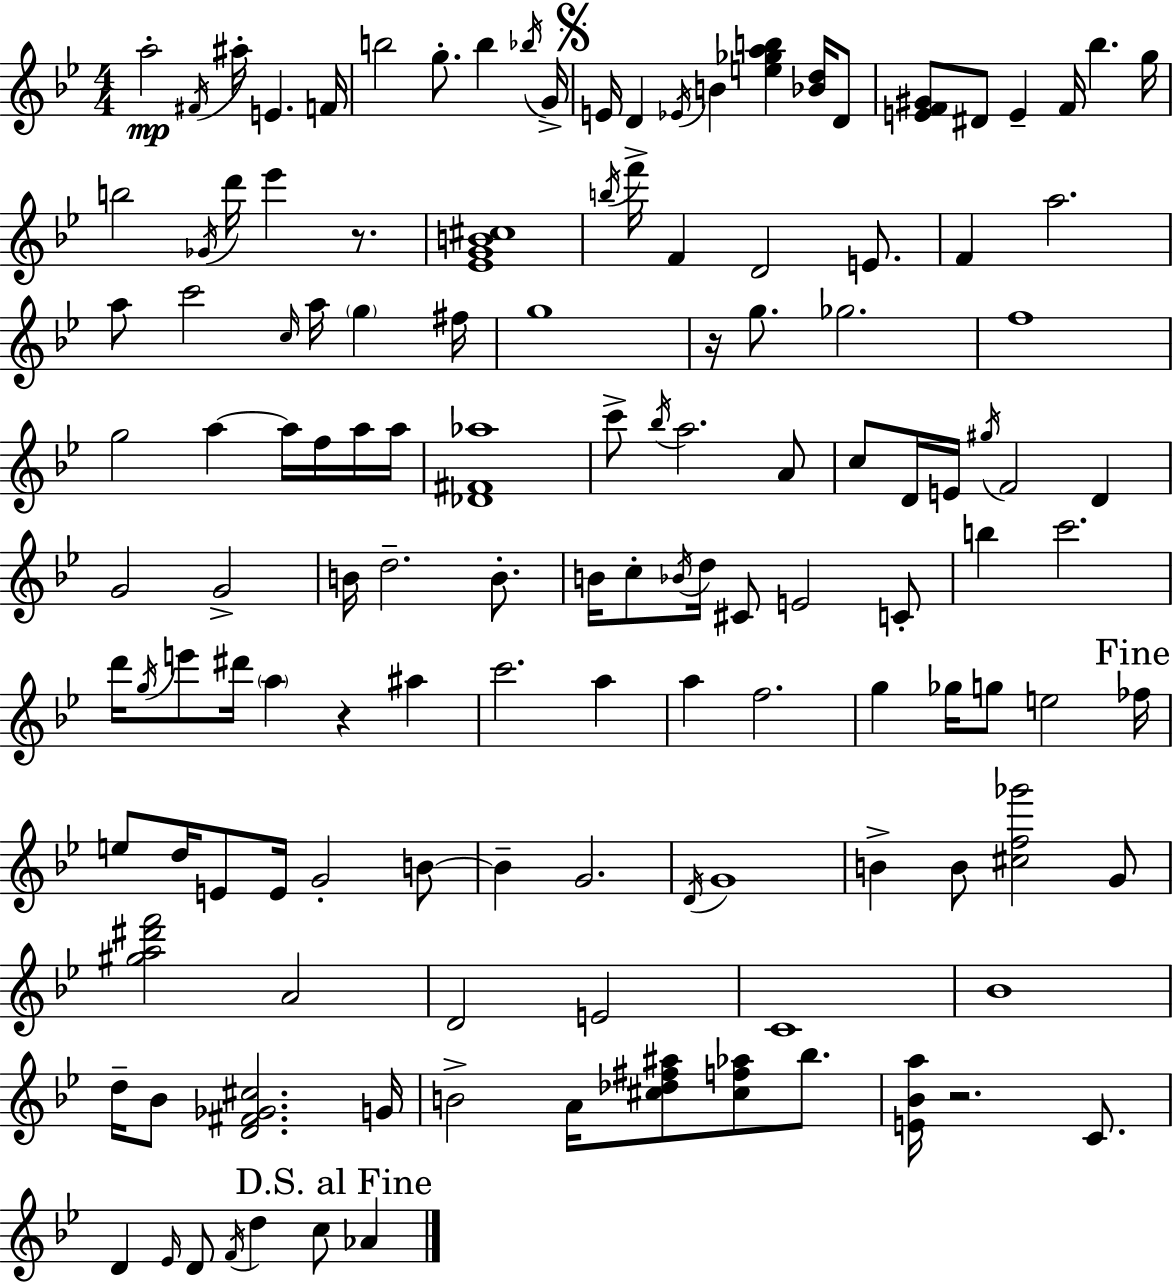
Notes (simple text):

A5/h {F#4/s} A#5/s E4/q. F4/s B5/h G5/e. B5/q {Bb5/s} G4/s E4/s D4/q {Eb4/s} B4/q [E5,Gb5,A5,B5]/q [Bb4,D5]/s D4/e [E4,F4,G#4]/e D#4/e E4/q F4/s Bb5/q. G5/s B5/h {Gb4/s} D6/s Eb6/q R/e. [Eb4,G4,B4,C#5]/w {B5/s} F6/s F4/q D4/h E4/e. F4/q A5/h. A5/e C6/h {C5/s} A5/s G5/q F#5/s G5/w R/s G5/e. Gb5/h. F5/w G5/h A5/q A5/s F5/s A5/s A5/s [Db4,F#4,Ab5]/w C6/e {Bb5/s} A5/h. A4/e C5/e D4/s E4/s {G#5/s} F4/h D4/q G4/h G4/h B4/s D5/h. B4/e. B4/s C5/e {Bb4/s} D5/s C#4/e E4/h C4/e B5/q C6/h. D6/s {G5/s} E6/e D#6/s A5/q R/q A#5/q C6/h. A5/q A5/q F5/h. G5/q Gb5/s G5/e E5/h Fb5/s E5/e D5/s E4/e E4/s G4/h B4/e B4/q G4/h. {D4/s} G4/w B4/q B4/e [C#5,F5,Gb6]/h G4/e [G#5,A5,D#6,F6]/h A4/h D4/h E4/h C4/w Bb4/w D5/s Bb4/e [D4,F#4,Gb4,C#5]/h. G4/s B4/h A4/s [C#5,Db5,F#5,A#5]/e [C#5,F5,Ab5]/e Bb5/e. [E4,Bb4,A5]/s R/h. C4/e. D4/q {Eb4/s} D4/e {F4/s} D5/q C5/e Ab4/q